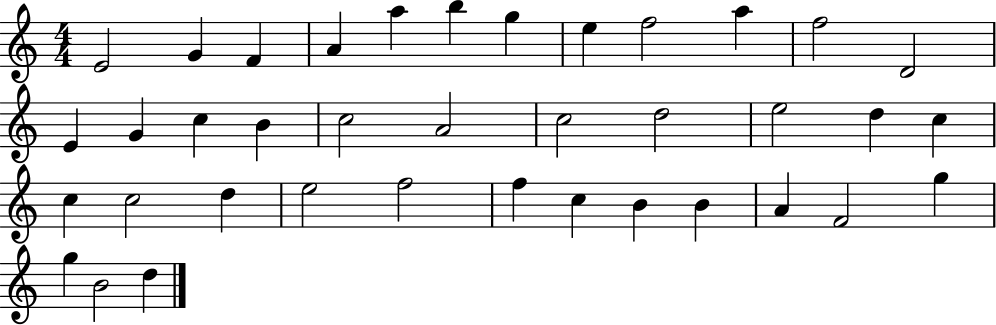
{
  \clef treble
  \numericTimeSignature
  \time 4/4
  \key c \major
  e'2 g'4 f'4 | a'4 a''4 b''4 g''4 | e''4 f''2 a''4 | f''2 d'2 | \break e'4 g'4 c''4 b'4 | c''2 a'2 | c''2 d''2 | e''2 d''4 c''4 | \break c''4 c''2 d''4 | e''2 f''2 | f''4 c''4 b'4 b'4 | a'4 f'2 g''4 | \break g''4 b'2 d''4 | \bar "|."
}